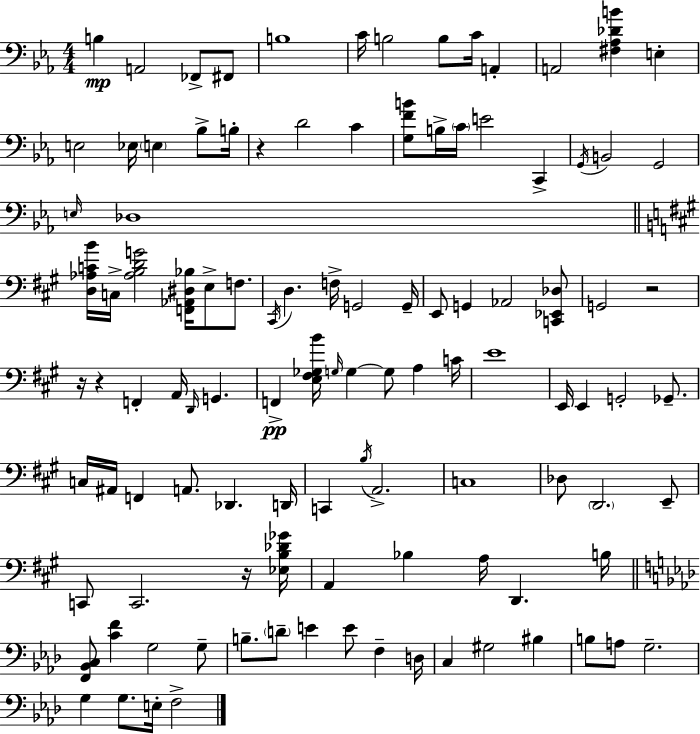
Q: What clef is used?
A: bass